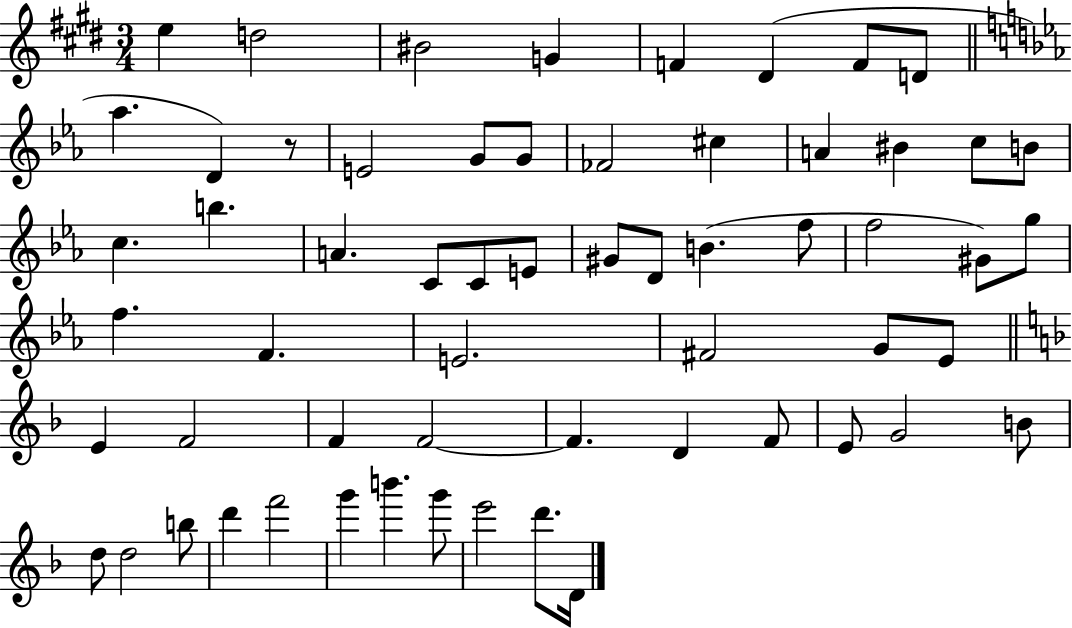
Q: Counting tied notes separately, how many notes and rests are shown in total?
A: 60